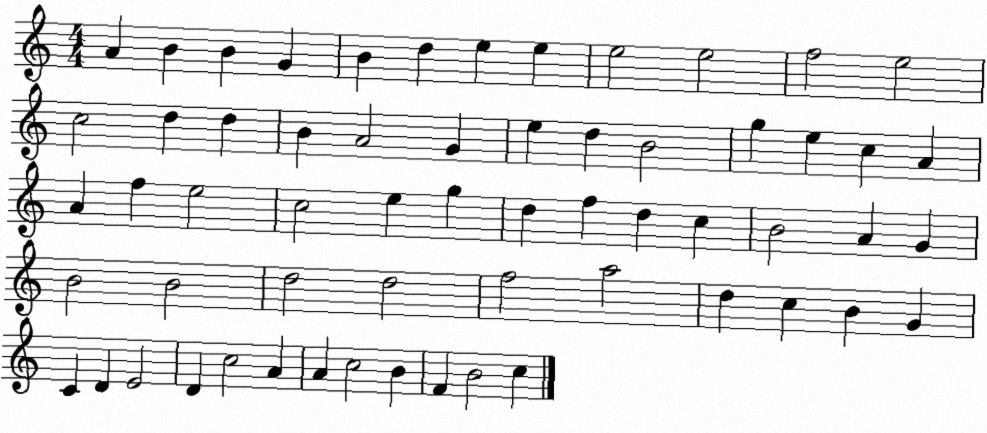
X:1
T:
M:4/4
L:1/8
K:C
A2 B2 B2 G2 | B2 d2 e2 e2 | e4 e4 | f4 e4 |
c4 d2 d2 | B2 A4 G2 | e2 d2 B4 | g2 e2 c2 A2 |
A2 f2 e4 | c4 e2 g2 | d2 f2 d2 c2 | B4 A2 G2 |
B4 B4 | d4 d4 | f4 a4 | d2 c2 B2 G2 |
C2 D2 E4 | D2 c4 A2 | A2 c4 B2 | F2 B4 c2 |]